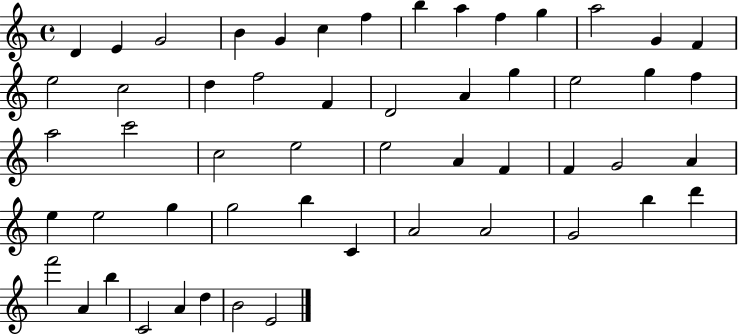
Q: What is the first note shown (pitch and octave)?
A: D4